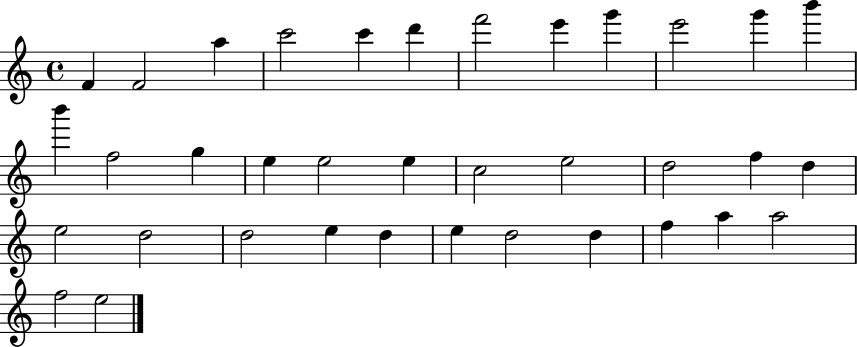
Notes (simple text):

F4/q F4/h A5/q C6/h C6/q D6/q F6/h E6/q G6/q E6/h G6/q B6/q B6/q F5/h G5/q E5/q E5/h E5/q C5/h E5/h D5/h F5/q D5/q E5/h D5/h D5/h E5/q D5/q E5/q D5/h D5/q F5/q A5/q A5/h F5/h E5/h